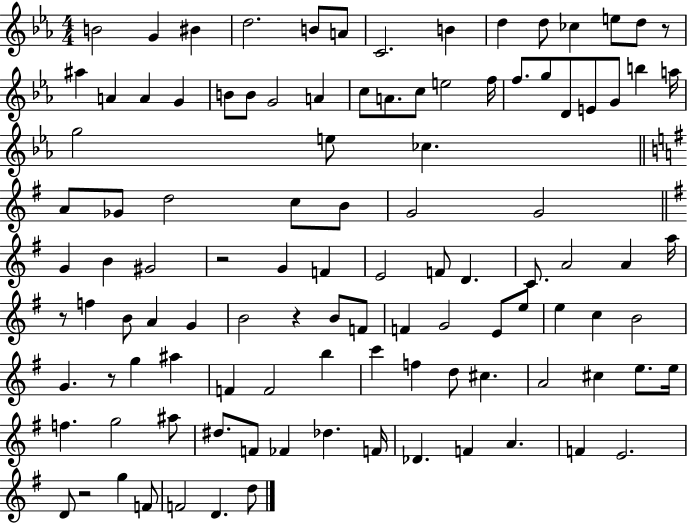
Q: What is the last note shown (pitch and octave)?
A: D5